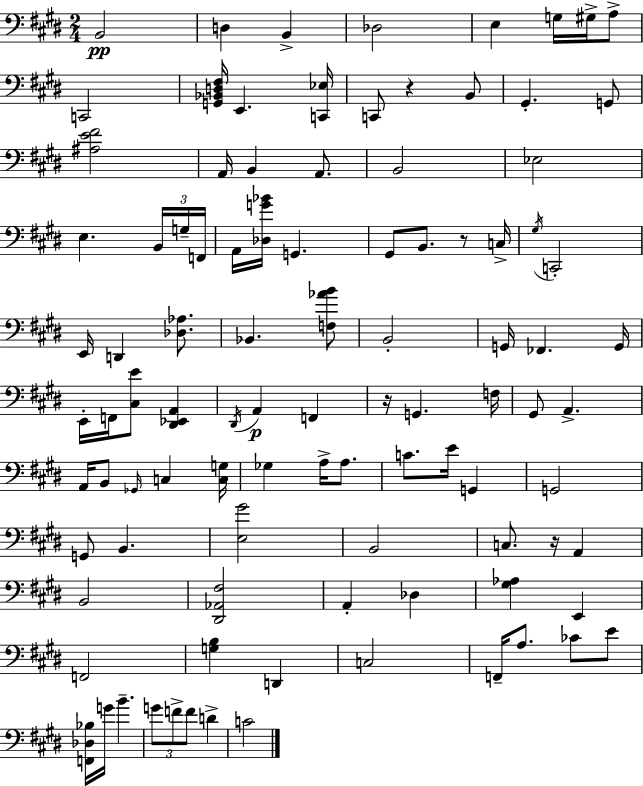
X:1
T:
M:2/4
L:1/8
K:E clef=bass
!pp!B,,4 | =D,2 !accent!B,,2 | _D,4 | E,2 =G,/2 !accent!^G,/2 !accent!A, |
=C,,4 | [=G,,_B,,=D,F,]/2 E,,3 [=C,,_E,]/2 | =C,, z2 B,, | .G,,3 =G,, |
[^A,EF]4 | A,,/2 B,,2 A,,3/2 | B,,4 | _E,4 |
E,3 (3B,,/2 !tenuto!=G,/2 =F,,/2 | A,,/2 [_D,=G_B]/2 =G,,3 | G,, B,,3/2 z !accent!=C,/2 | {/G,/2} .=C,,4 |
E,,/2 =D,,2 [_D,_A,]3/2 | _B,,3 [=F,_A=B] | .B,,4 | =G,,/2 _F,,3 =G,,/2 |
.E,,/2 =F,,/2 [C,E] [D,,_E,,A,,]2 | {/D,,/2} !p!A,,2 =F,,2 | z/2 =G,,3 =F,/2 | G,, !accent!A,,3 |
A,,/2 B,, {_G,,/2} =C,2 [=C,=G,]/2 | _G,2 !accent!A,/2 A,3/2 | =C3/2 E/2 =G,,2 | =G,,4 |
=G,, B,,3 | [E,G]4 | B,,4 | =C,3/2 z/2 A,,2 |
B,,4 | [D,,_A,,F,]4 | .A,,2 _D,2 | [G,_A,]2 E,,2 |
=F,,4 | [=G,B,]2 =D,,2 | =C,4 | !tenuto!=F,,/2 A,3/2 _C E |
[=F,,_D,_B,]/2 =G/2 !tenuto!=B3 | (3=G !accent!=F =F !accent!=D2 | =C4 |]